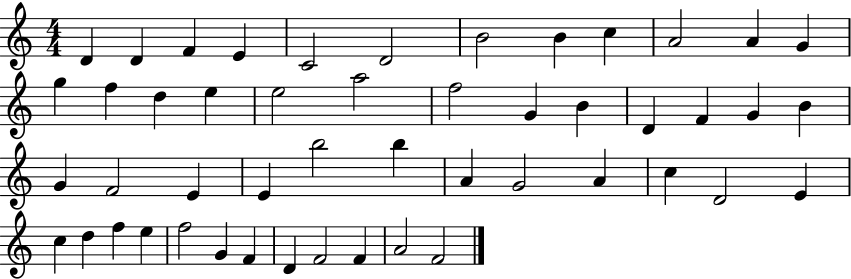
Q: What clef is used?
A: treble